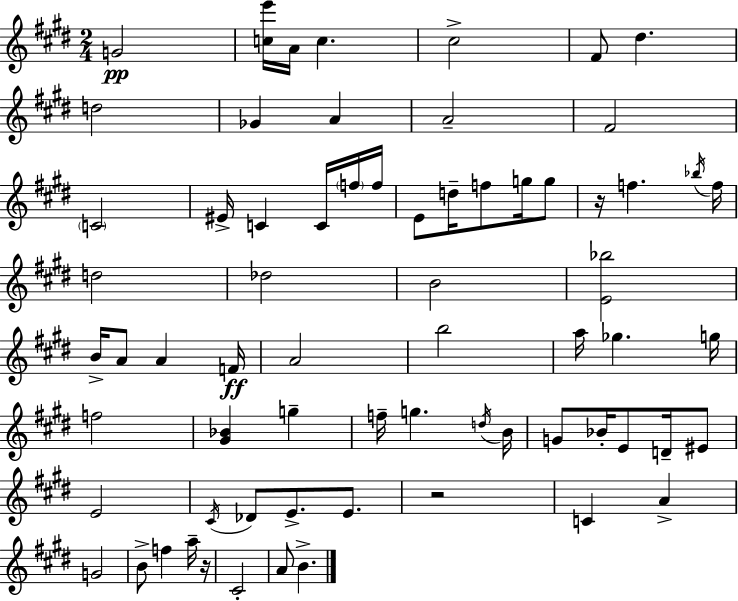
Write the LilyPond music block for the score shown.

{
  \clef treble
  \numericTimeSignature
  \time 2/4
  \key e \major
  g'2\pp | <c'' e'''>16 a'16 c''4. | cis''2-> | fis'8 dis''4. | \break d''2 | ges'4 a'4 | a'2-- | fis'2 | \break \parenthesize c'2 | eis'16-> c'4 c'16 \parenthesize f''16 f''16 | e'8 d''16-- f''8 g''16 g''8 | r16 f''4. \acciaccatura { bes''16 } f''16 | \break d''2 | des''2 | b'2 | <e' bes''>2 | \break b'16-> a'8 a'4 f'16\ff | a'2 | b''2 | a''16 ges''4. g''16 | \break f''2 | <gis' bes'>4 g''4-- | f''16-- g''4. \acciaccatura { d''16 } b'16 | g'8 bes'16-. e'8 d'16-- eis'8 | \break e'2 | \acciaccatura { cis'16 } des'8 e'8.-> e'8. | r2 | c'4 a'4-> | \break g'2 | b'8-> f''4 a''16-- r16 | cis'2-. | a'8 b'4.-> | \break \bar "|."
}